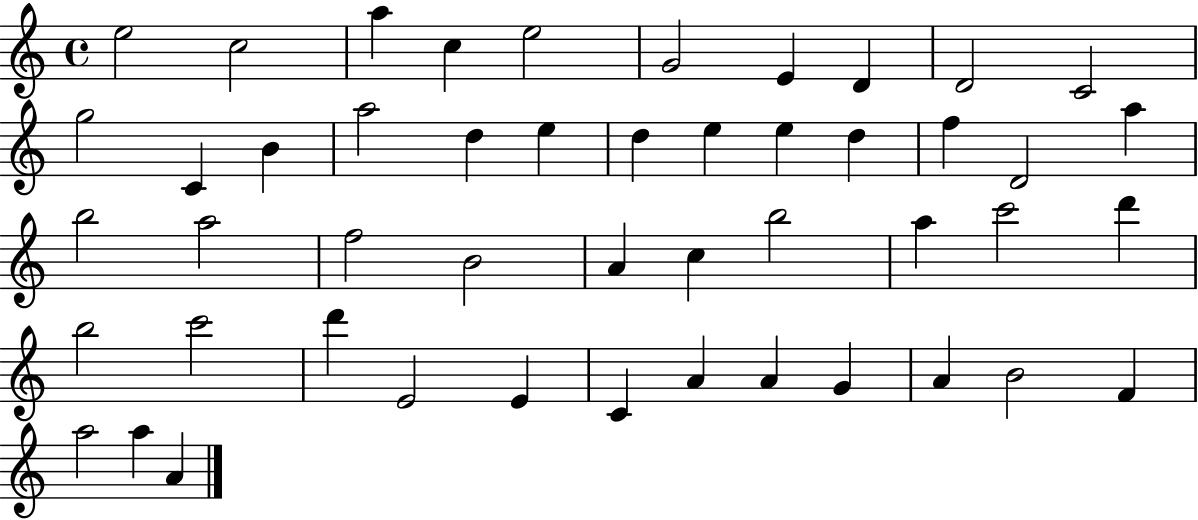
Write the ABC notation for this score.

X:1
T:
M:C
L:1/8
K:C
e4 c4 | a2 c2 e4 | G4 E2 D2 | D4 C4 |
g4 C2 B2 | a4 d2 e2 | d2 e2 e2 d2 | f2 D4 a2 |
b4 a4 | f4 B4 | A2 c2 b4 | a2 c'4 d'2 |
b4 c'4 | d'2 E4 E2 | C2 A2 A2 G2 | A2 B4 F2 |
a4 a2 A2 |]